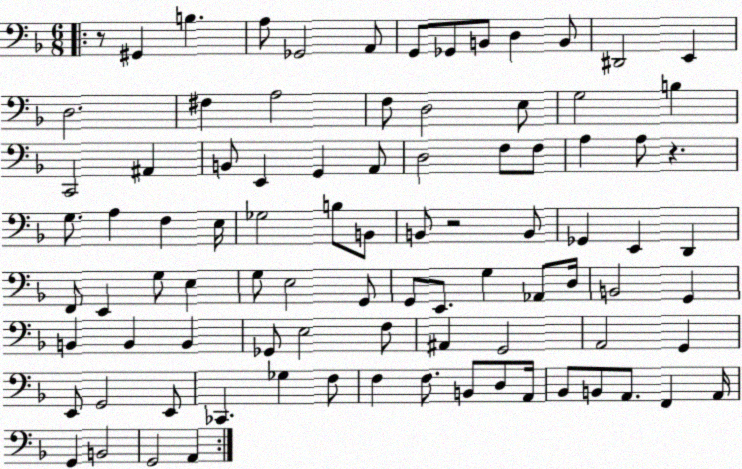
X:1
T:
M:6/8
L:1/8
K:F clef=bass
|: z ^G,,2 =B,3 | A, _G,,4 A,, | G,, _G,, =B,, D,2 =B,, | ^D,,4 E,,2 |
D,6 | ^F,2 A,4 | F, D,4 E, | G,4 =B,2 |
C,,4 ^A,,2 | =B,, E,,2 G,,2 A,, | D,4 F, F, | A,2 A, z3 |
G,3/2 A,2 F,2 E,/2 | _G,4 =B, =B,, | =B,, z4 =B,, | _G,,2 E,,2 D,,2 |
F,, E,,2 G, E,2 | G, E,4 G,, | G,, E,,3/2 G,2 _A,, D,/2 | =B,,4 G,,2 |
=B,,2 =B,,2 =B,,2 | _G,, E,4 F, | ^A,,2 G,,4 | A,,4 G,,2 |
E,, G,,4 E,, | _C,,3 _G,2 F, | F,2 F,3/2 =B,, D, A,,/2 | B,, =B,, A,,3/2 F,,2 A,,/2 |
G,,2 =B,,4 | G,,4 A,,2 :|